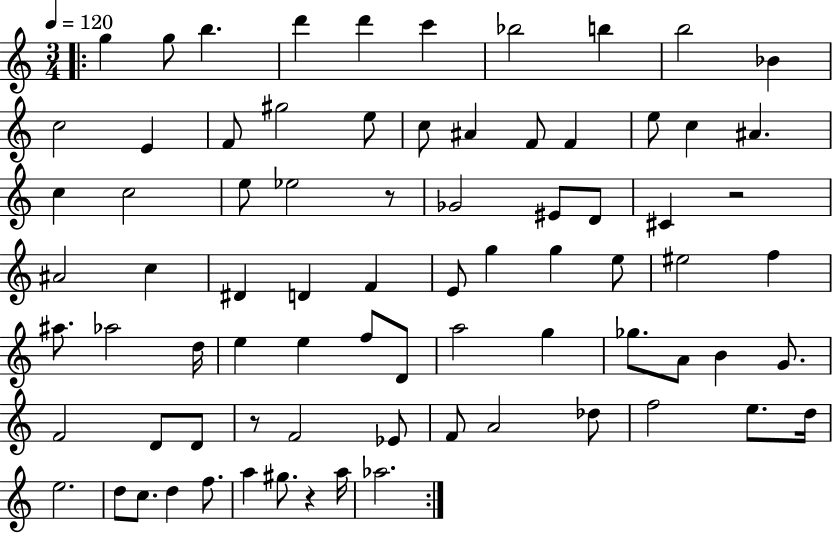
G5/q G5/e B5/q. D6/q D6/q C6/q Bb5/h B5/q B5/h Bb4/q C5/h E4/q F4/e G#5/h E5/e C5/e A#4/q F4/e F4/q E5/e C5/q A#4/q. C5/q C5/h E5/e Eb5/h R/e Gb4/h E#4/e D4/e C#4/q R/h A#4/h C5/q D#4/q D4/q F4/q E4/e G5/q G5/q E5/e E#5/h F5/q A#5/e. Ab5/h D5/s E5/q E5/q F5/e D4/e A5/h G5/q Gb5/e. A4/e B4/q G4/e. F4/h D4/e D4/e R/e F4/h Eb4/e F4/e A4/h Db5/e F5/h E5/e. D5/s E5/h. D5/e C5/e. D5/q F5/e. A5/q G#5/e. R/q A5/s Ab5/h.